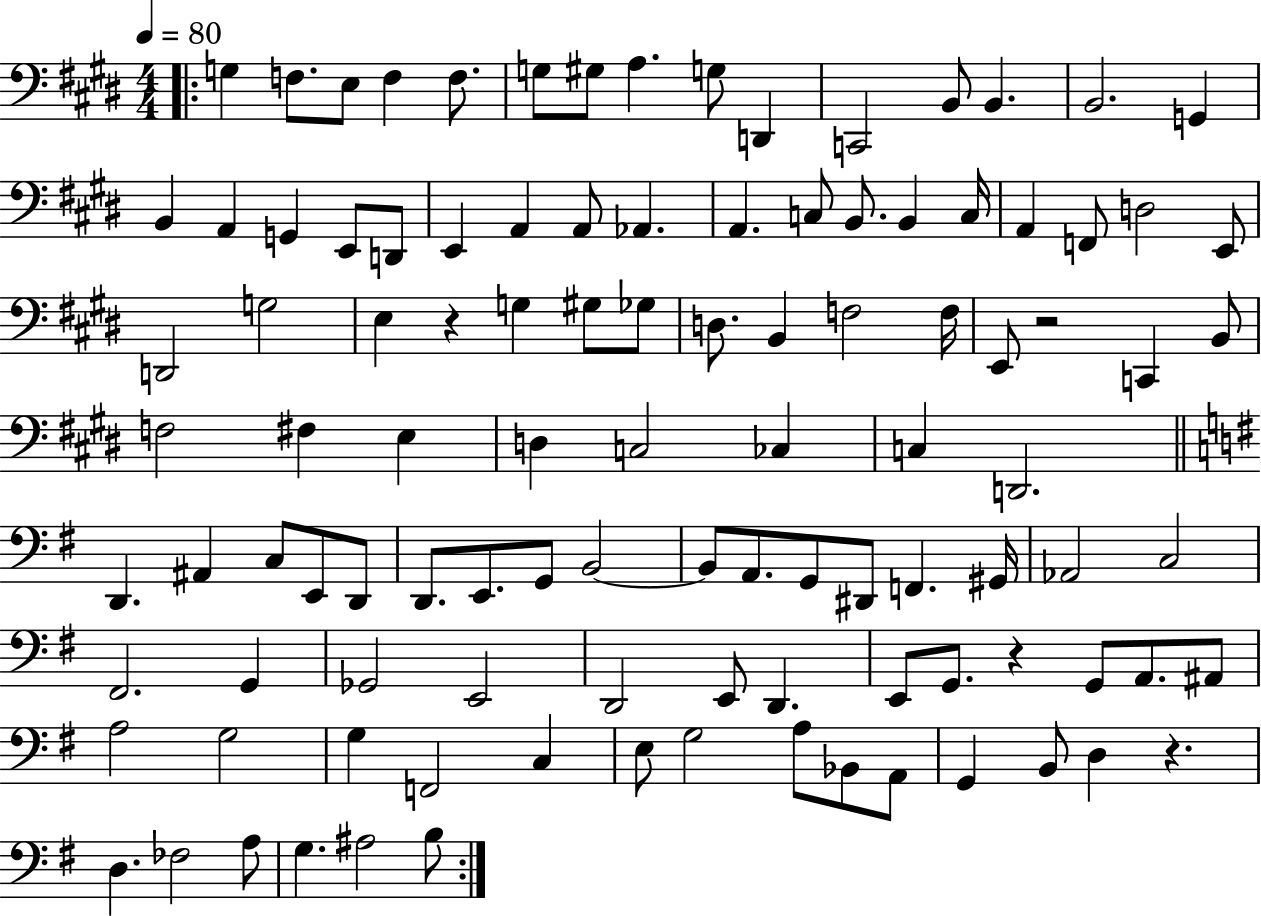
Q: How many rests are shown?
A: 4